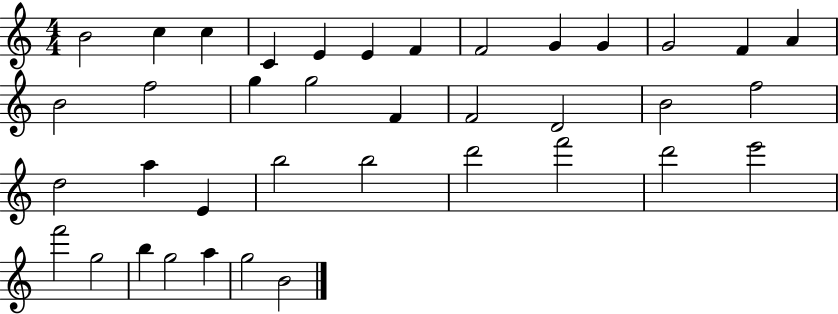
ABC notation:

X:1
T:
M:4/4
L:1/8
K:C
B4 c2 c2 | C2 E2 E2 F2 | F4 G2 G2 | G4 F2 A2 |
B4 f4 | g2 g4 F2 | F4 D4 | B4 f4 |
d4 a2 E2 | b4 b4 | d'4 f'4 | d'4 e'4 |
f'4 g4 | b2 g4 a2 | g4 B4 |]